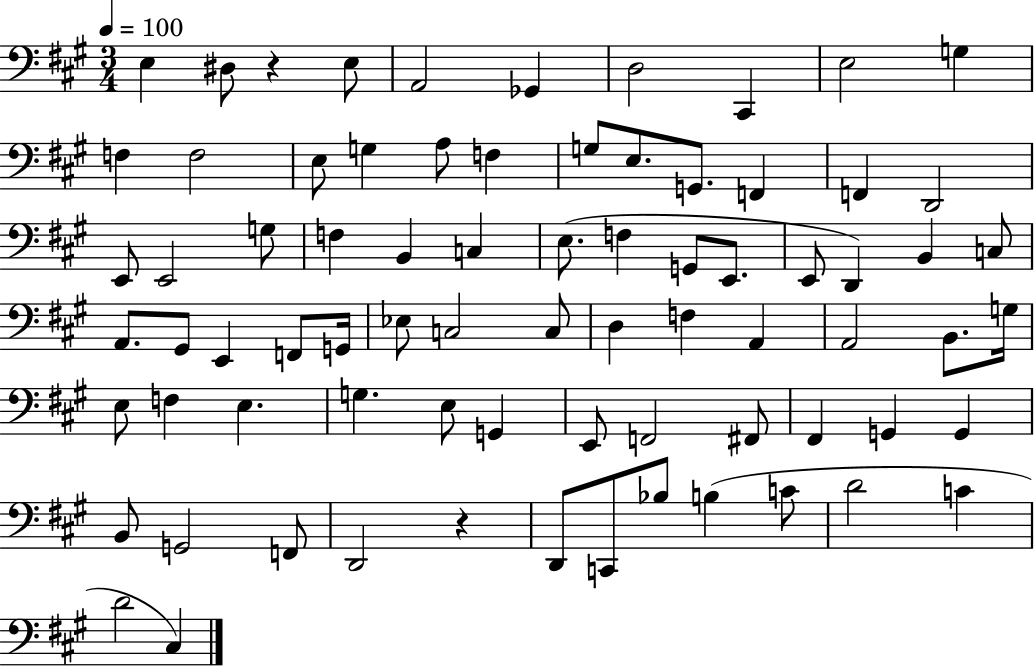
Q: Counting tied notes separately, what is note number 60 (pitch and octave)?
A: G2